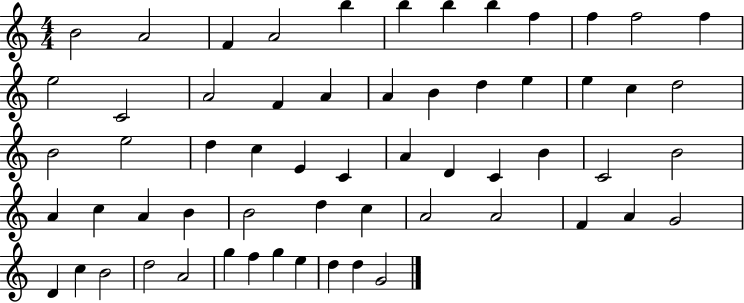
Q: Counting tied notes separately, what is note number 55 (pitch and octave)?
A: F5